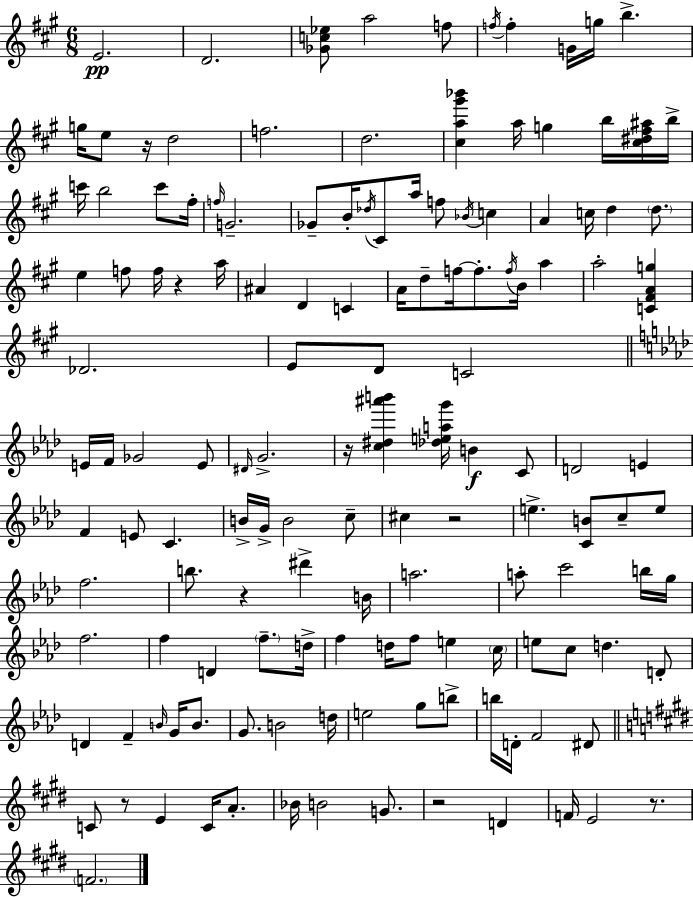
{
  \clef treble
  \numericTimeSignature
  \time 6/8
  \key a \major
  e'2.\pp | d'2. | <ges' c'' ees''>8 a''2 f''8 | \acciaccatura { f''16 } f''4-. g'16 g''16 b''4.-> | \break g''16 e''8 r16 d''2 | f''2. | d''2. | <cis'' a'' gis''' bes'''>4 a''16 g''4 b''16 <cis'' dis'' fis'' ais''>16 b''16-> | \break c'''16 b''2 c'''8 fis''16-. | \grace { f''16 } g'2.-- | ges'8-- b'16-. \acciaccatura { des''16 } cis'8 a''16 f''8 \acciaccatura { bes'16 } c''4 | a'4 c''16 d''4 \parenthesize d''8. | \break e''4 f''8 f''16 r4 a''16 | ais'4 d'4 c'4 | a'16 d''8-- f''16~ f''8.-. \acciaccatura { f''16 } b'16 a''4 | a''2-. <c' fis' a' g''>4 | \break des'2. | e'8 d'8 c'2 | \bar "||" \break \key f \minor e'16 f'16 ges'2 e'8 | \grace { dis'16 } g'2.-> | r16 <c'' dis'' ais''' b'''>4 <des'' e'' a'' g'''>16 b'4\f c'8 | d'2 e'4 | \break f'4 e'8 c'4. | b'16-> g'16-> b'2 c''8-- | cis''4 r2 | e''4.-> <c' b'>8 c''8-- e''8 | \break f''2. | b''8. r4 dis'''4-> b'16 | a''2. | a''8-. c'''2 b''16 g''16 | \break f''2. | f''4 d'4 \parenthesize f''8.-- d''16-> | f''4 d''16 f''8 e''4 \parenthesize c''16 | e''8 c''8 d''4. d'8-. | \break d'4 f'4-- \grace { b'16 } g'16 b'8. | g'8. b'2 d''16 | e''2 g''8 b''8-> | b''16 d'16-. f'2 dis'8 | \break \bar "||" \break \key e \major c'8 r8 e'4 c'16 a'8.-. | bes'16 b'2 g'8. | r2 d'4 | f'16 e'2 r8. | \break \parenthesize f'2. | \bar "|."
}